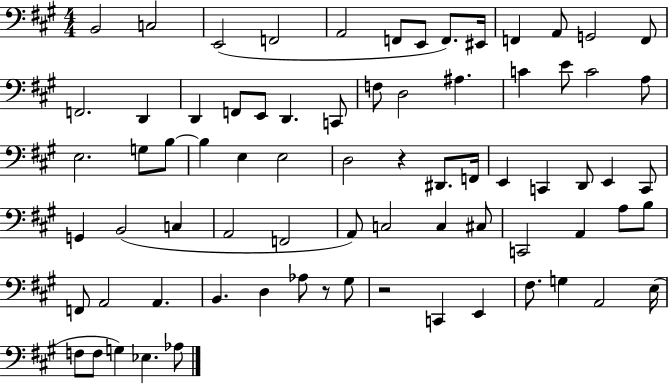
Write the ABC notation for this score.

X:1
T:
M:4/4
L:1/8
K:A clef=bass
B,,4 =C,4 | (E,,4 =F,,4 | A,,4 =F,, E,, =F,,3/2) ^E,,/2 | =F,,2 A,, =G,,4 =F,, |
=F,,6 D,,2 | D,,2 =F,, E,, D,,3 =C,, | =F, D,4 ^A,3 | =C2 E =C4 A, |
E,6 =G, B,- | B,2 E,2 E,4 | D,4 z2 ^D,,3/2 =F,,/2 | E,,2 =C,,2 D,, E,,2 =C,, |
=G,,2 (B,,4 =C,2 | A,,4 =F,,4 | A,,) =C,4 =C,2 ^C, | =C,,4 A,,2 A, B, |
=F,, A,,4 A,,3 | B,,3 D,2 _A, z G, | z4 =C,,2 E,,2 | F,3/2 =G,2 A,,4 (E,/2 |
=F, =F, =G,2) _E,3 _A, |]